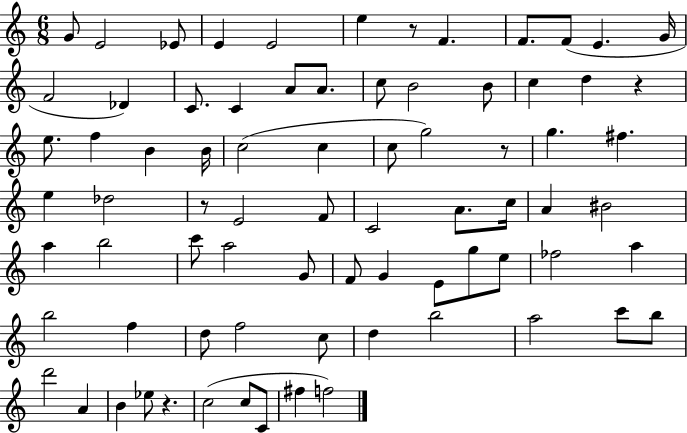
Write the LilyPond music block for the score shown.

{
  \clef treble
  \numericTimeSignature
  \time 6/8
  \key c \major
  g'8 e'2 ees'8 | e'4 e'2 | e''4 r8 f'4. | f'8. f'8( e'4. g'16 | \break f'2 des'4) | c'8. c'4 a'8 a'8. | c''8 b'2 b'8 | c''4 d''4 r4 | \break e''8. f''4 b'4 b'16 | c''2( c''4 | c''8 g''2) r8 | g''4. fis''4. | \break e''4 des''2 | r8 e'2 f'8 | c'2 a'8. c''16 | a'4 bis'2 | \break a''4 b''2 | c'''8 a''2 g'8 | f'8 g'4 e'8 g''8 e''8 | fes''2 a''4 | \break b''2 f''4 | d''8 f''2 c''8 | d''4 b''2 | a''2 c'''8 b''8 | \break d'''2 a'4 | b'4 ees''8 r4. | c''2( c''8 c'8 | fis''4 f''2) | \break \bar "|."
}